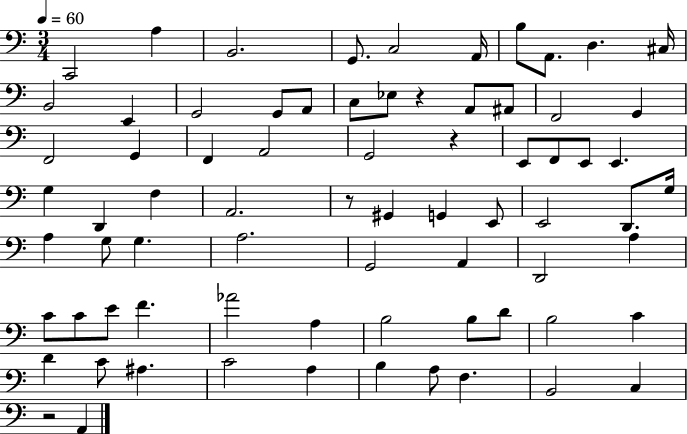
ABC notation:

X:1
T:
M:3/4
L:1/8
Q:1/4=60
K:C clef=bass
C,,4 A,2 | B,,6 | G,,3/2 C,4 A,,/2 | B, A,,3/2 D,3 ^C,/2 |
B,,4 E,,2 | G,,4 G,, A,, | C, _E, z2 A,, ^A,, | F,,4 G,,2 |
F,,4 G,,2 | F,,2 A,,4 | G,,4 z2 | E,, F,, E,, E,,3 |
G,2 D,,2 F,2 | A,,6 | z ^G,,2 =G,,2 E,, | E,,4 D,,3/2 G,/2 |
A,2 G, G,3 | A,6 | G,,4 A,,2 | D,,4 A,2 |
C C E F3 | _A4 =A,2 | B,4 B, D | B,4 C2 |
D2 C ^A,3 | C4 A,2 | B,2 A, F,3 | B,,4 C,2 |
z4 A,,2 |]